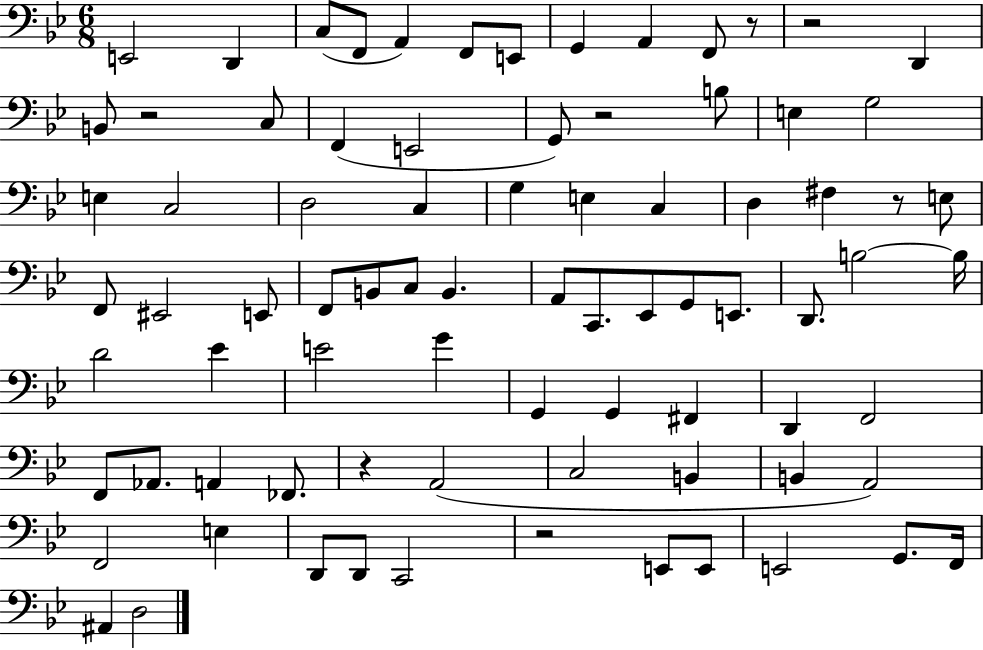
{
  \clef bass
  \numericTimeSignature
  \time 6/8
  \key bes \major
  e,2 d,4 | c8( f,8 a,4) f,8 e,8 | g,4 a,4 f,8 r8 | r2 d,4 | \break b,8 r2 c8 | f,4( e,2 | g,8) r2 b8 | e4 g2 | \break e4 c2 | d2 c4 | g4 e4 c4 | d4 fis4 r8 e8 | \break f,8 eis,2 e,8 | f,8 b,8 c8 b,4. | a,8 c,8. ees,8 g,8 e,8. | d,8. b2~ b16 | \break d'2 ees'4 | e'2 g'4 | g,4 g,4 fis,4 | d,4 f,2 | \break f,8 aes,8. a,4 fes,8. | r4 a,2( | c2 b,4 | b,4 a,2) | \break f,2 e4 | d,8 d,8 c,2 | r2 e,8 e,8 | e,2 g,8. f,16 | \break ais,4 d2 | \bar "|."
}